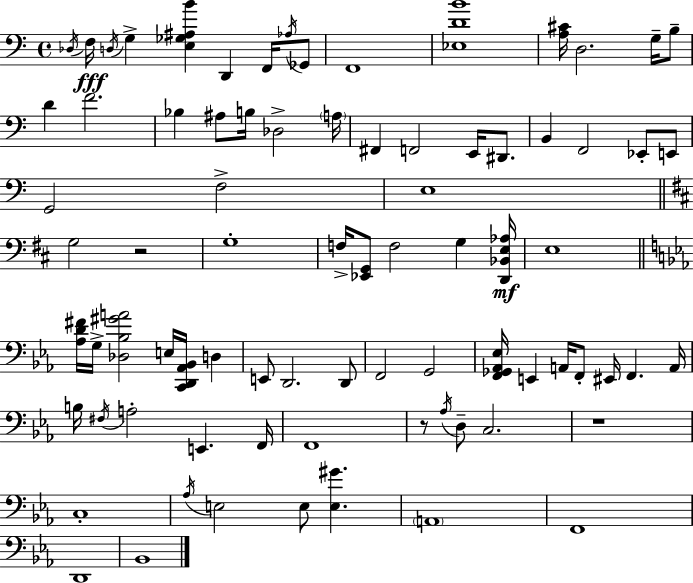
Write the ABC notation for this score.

X:1
T:
M:C
L:1/8
K:Am clef=bass
{/_D,/2} !fff!F,/2 {/=D,/2} !accent!G,2 [E,_G,^A,B]2 =D,,2 F,,/2 {/_A,/2} _G,, | F,,8 | [_E,DB]8 | [A,^C]/2 D,6 !tenuto!G,/2 !tenuto!B, |
D2 F6 | _B,2 ^A, =B,/2 !accent!_D,4 =A,/2 | ^F,,2 =F,,4 E,,/2 ^D,,3/2 | B,,2 F,,4 ._E,, =E,, |
G,,4 !accent!F,4 | E,8 ||
K:D clef=bass
G,4 z4 | .G,8 | !accent!=F,/2 [_E,,G,,] =F,4 G,2 !mf![D,,_B,,=E,_A,]/2 | E,8 ||
K:Eb clef=bass
[A,D^F]/2 !accent!G,/2 [_D,B,^G=A]4 =E,/2 [C,,=D,,_A,,B,,]/2 =D,2 | =E,, D,,6 D,, | F,,4 G,,4 | [F,,_G,,A,,E,]/2 =E,,2 =A,,/2 .F,, ^E,,/2 F,,3 =A,,/2 |
=B,/2 {/^F,/2} .=A,4 =E,,3 =F,,/2 | F,,8 | z {/A,/2} !tenuto!D, C,6 | z8 |
.C,8 | {/A,/2} =E,4 =E, [=E,^G]3 | =A,,8 | F,,8 |
D,,8 | B,,8 |]